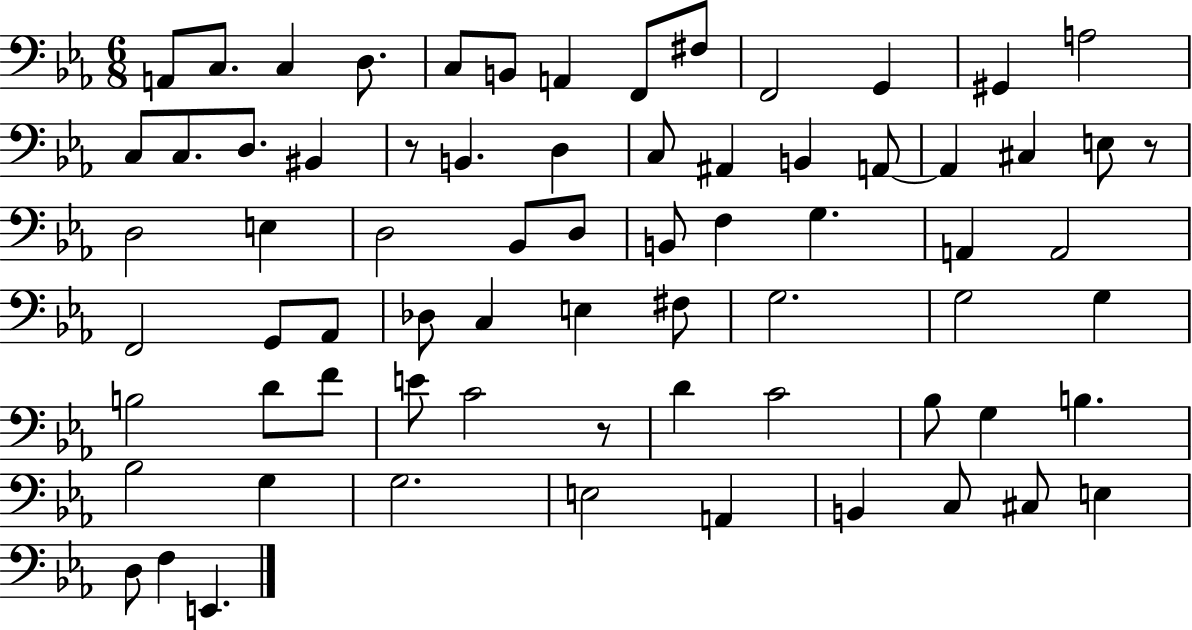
{
  \clef bass
  \numericTimeSignature
  \time 6/8
  \key ees \major
  a,8 c8. c4 d8. | c8 b,8 a,4 f,8 fis8 | f,2 g,4 | gis,4 a2 | \break c8 c8. d8. bis,4 | r8 b,4. d4 | c8 ais,4 b,4 a,8~ | a,4 cis4 e8 r8 | \break d2 e4 | d2 bes,8 d8 | b,8 f4 g4. | a,4 a,2 | \break f,2 g,8 aes,8 | des8 c4 e4 fis8 | g2. | g2 g4 | \break b2 d'8 f'8 | e'8 c'2 r8 | d'4 c'2 | bes8 g4 b4. | \break bes2 g4 | g2. | e2 a,4 | b,4 c8 cis8 e4 | \break d8 f4 e,4. | \bar "|."
}